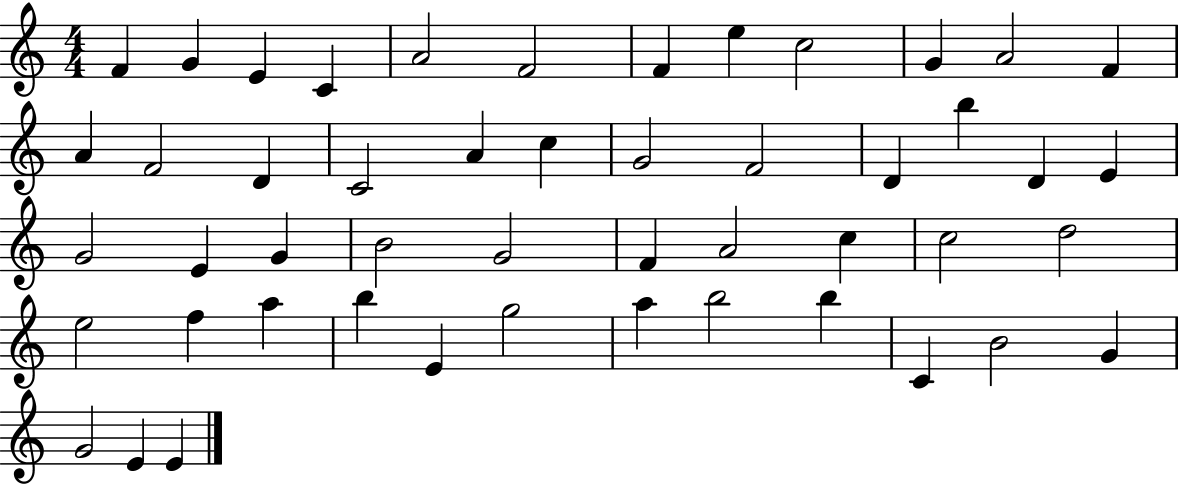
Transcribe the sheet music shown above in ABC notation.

X:1
T:
M:4/4
L:1/8
K:C
F2 G2 E2 C2 | A4 F4 | F2 e2 c4 | G2 A4 F2 |
A2 F4 D2 | C4 A2 c2 | G4 F4 | D2 b2 D2 E2 |
G4 E2 G2 | B4 G4 | F2 A4 c2 | c4 d4 |
e4 f2 a2 | b2 E2 g4 | a2 b4 b2 | C2 B4 G2 |
G4 E2 E2 |]